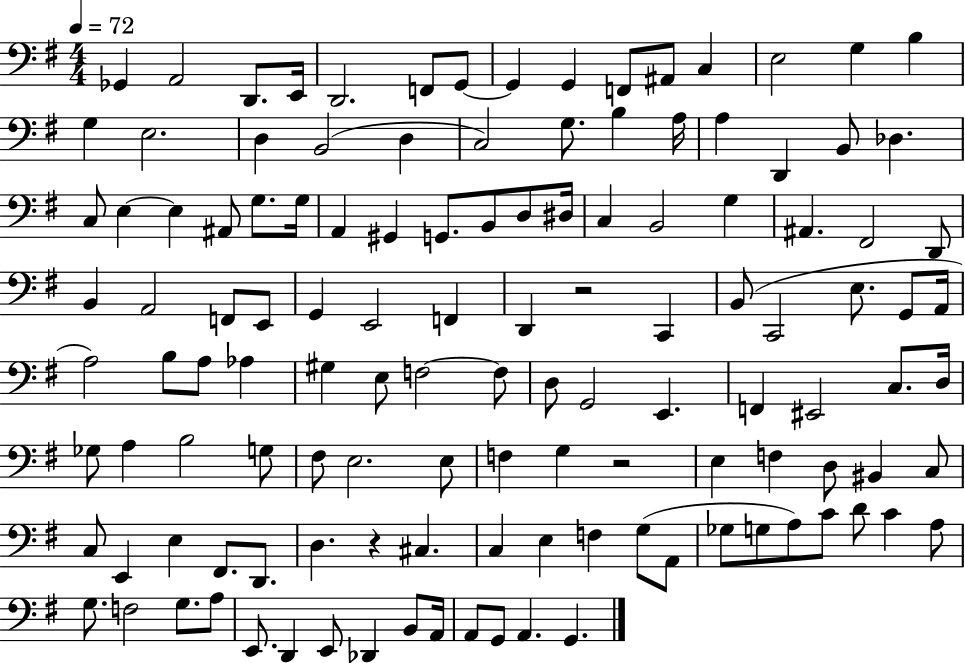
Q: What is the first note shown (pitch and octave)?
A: Gb2